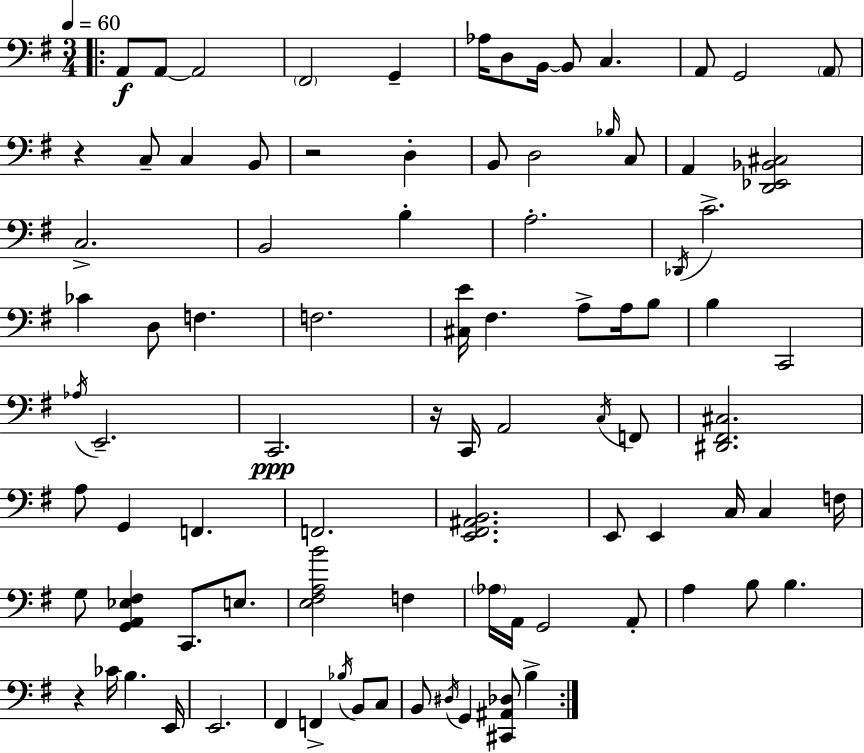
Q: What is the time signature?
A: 3/4